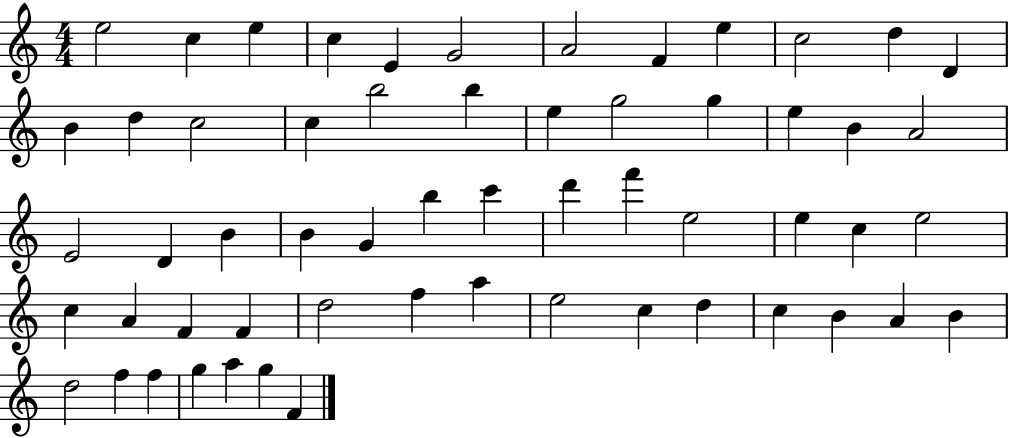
X:1
T:
M:4/4
L:1/8
K:C
e4 c2 e2 | c2 E2 G4 | A4 F2 e2 | c4 d2 D2 |
B2 d2 c4 | c2 b4 b2 | e2 g4 g2 | e2 B2 A4 |
E4 D2 B2 | B2 G2 b2 c'2 | d'2 f'2 e4 | e2 c2 e4 |
c2 A2 F2 F2 | d4 f2 a2 | e4 c2 d2 | c2 B2 A2 B2 |
d4 f2 f2 | g2 a2 g2 F2 |]